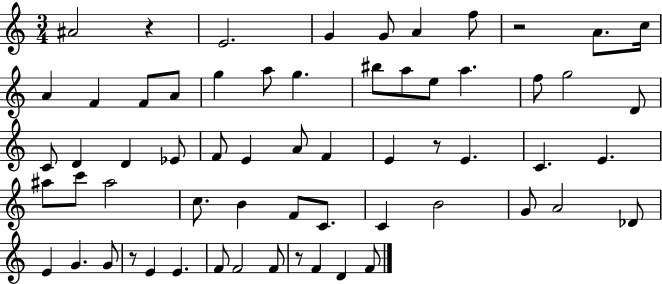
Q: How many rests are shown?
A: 5